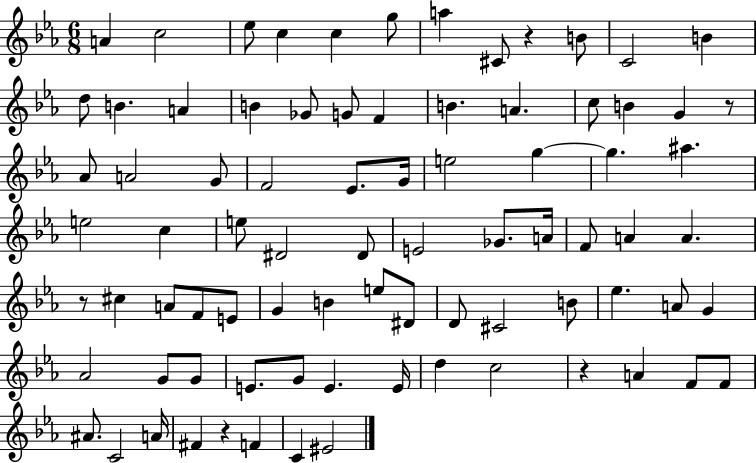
X:1
T:
M:6/8
L:1/8
K:Eb
=A2 c4 | e c2 c2 g | =a2 ^C z2 =B | C4 =B2 |
d =B3 =A2 | =B2 _G =G F2 | =B3 =A3 | c =B2 G2 z |
A =A4 G | F4 E3/2 G/2 | =e4 g2- | g3 ^a3 |
=e4 c2 | =e ^D4 ^D | =E4 _G3/2 =A/2 | F =A2 =A3 |
z ^c2 =A F =E | G2 =B2 =e ^D | D ^C4 =B | e3 =A G2 |
A4 G G | =E3/2 G =E3 =E/2 | d2 c4 | z2 =A2 F F |
^A3/2 C4 =A/2 | ^F2 z2 =F2 | C2 ^E4 |]